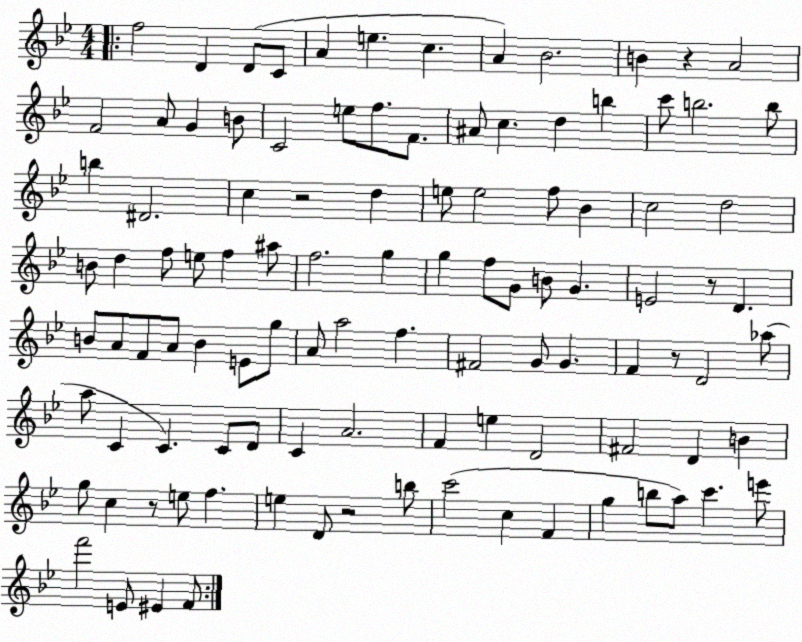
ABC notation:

X:1
T:
M:4/4
L:1/8
K:Bb
|: f4 D2 (D C | A2 =e3 c3 | A2) B6 | =B2 z2 A4 |
F4 A G2 =B | C4 =e f3/2 F3/2 | ^A c3 d2 =b2 | c' =b6 =b |
=b2 ^D6 | c2 z4 d2 | =e =e4 f B2 | c4 d4 |
=B d2 f =e f2 ^a | f6 g2 | g2 f G =B G3 | =E4 z D3 |
=B A F A =B2 =E g | A a4 f3 | ^F4 G G3 | F2 z D4 (_a |
a C2 C3) C D | C2 A6 | F2 =e2 D4 | ^F4 D2 =B2 |
g c2 z =e f3 | =e2 D z4 =b | (c'4 c2 F2 | g2 =b a) c'3 =e' |
f'4 =E ^E2 F :|